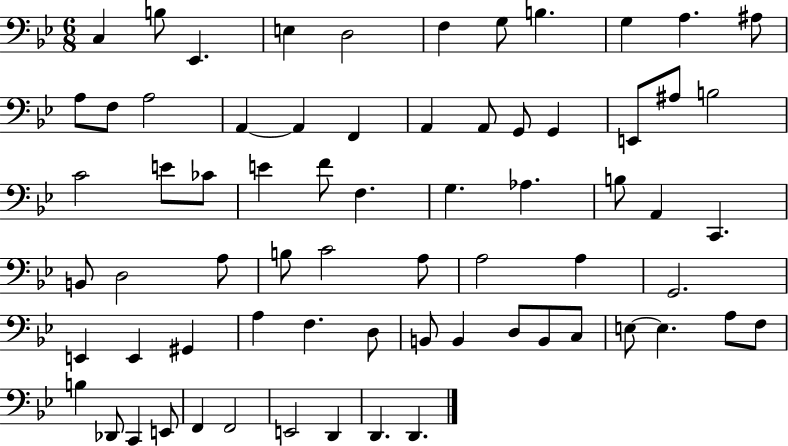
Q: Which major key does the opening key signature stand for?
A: Bb major